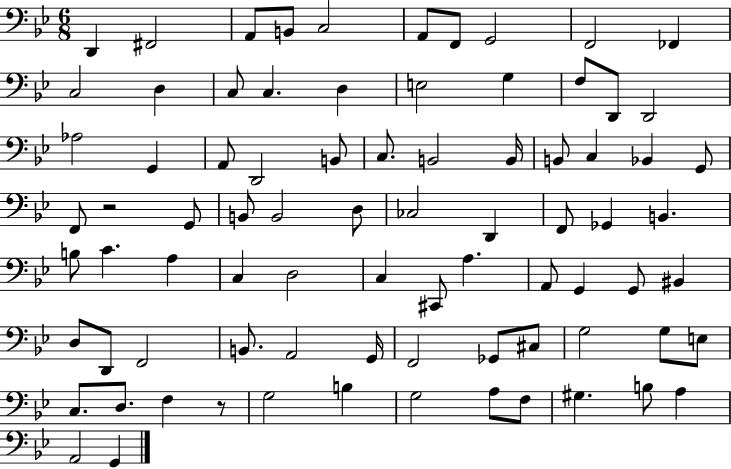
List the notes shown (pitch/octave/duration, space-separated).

D2/q F#2/h A2/e B2/e C3/h A2/e F2/e G2/h F2/h Fb2/q C3/h D3/q C3/e C3/q. D3/q E3/h G3/q F3/e D2/e D2/h Ab3/h G2/q A2/e D2/h B2/e C3/e. B2/h B2/s B2/e C3/q Bb2/q G2/e F2/e R/h G2/e B2/e B2/h D3/e Cb3/h D2/q F2/e Gb2/q B2/q. B3/e C4/q. A3/q C3/q D3/h C3/q C#2/e A3/q. A2/e G2/q G2/e B#2/q D3/e D2/e F2/h B2/e. A2/h G2/s F2/h Gb2/e C#3/e G3/h G3/e E3/e C3/e. D3/e. F3/q R/e G3/h B3/q G3/h A3/e F3/e G#3/q. B3/e A3/q A2/h G2/q